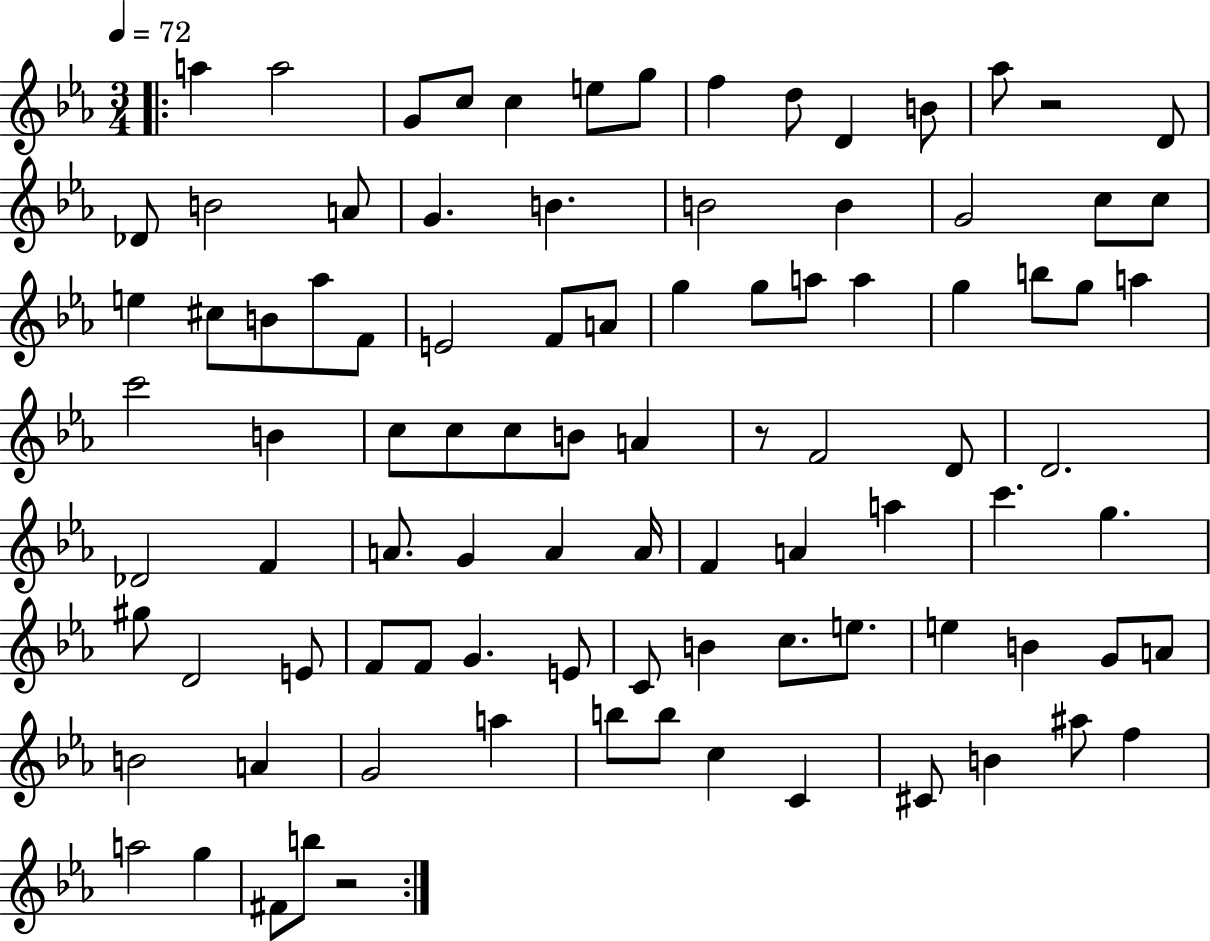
{
  \clef treble
  \numericTimeSignature
  \time 3/4
  \key ees \major
  \tempo 4 = 72
  \repeat volta 2 { \bar ".|:" a''4 a''2 | g'8 c''8 c''4 e''8 g''8 | f''4 d''8 d'4 b'8 | aes''8 r2 d'8 | \break des'8 b'2 a'8 | g'4. b'4. | b'2 b'4 | g'2 c''8 c''8 | \break e''4 cis''8 b'8 aes''8 f'8 | e'2 f'8 a'8 | g''4 g''8 a''8 a''4 | g''4 b''8 g''8 a''4 | \break c'''2 b'4 | c''8 c''8 c''8 b'8 a'4 | r8 f'2 d'8 | d'2. | \break des'2 f'4 | a'8. g'4 a'4 a'16 | f'4 a'4 a''4 | c'''4. g''4. | \break gis''8 d'2 e'8 | f'8 f'8 g'4. e'8 | c'8 b'4 c''8. e''8. | e''4 b'4 g'8 a'8 | \break b'2 a'4 | g'2 a''4 | b''8 b''8 c''4 c'4 | cis'8 b'4 ais''8 f''4 | \break a''2 g''4 | fis'8 b''8 r2 | }
}